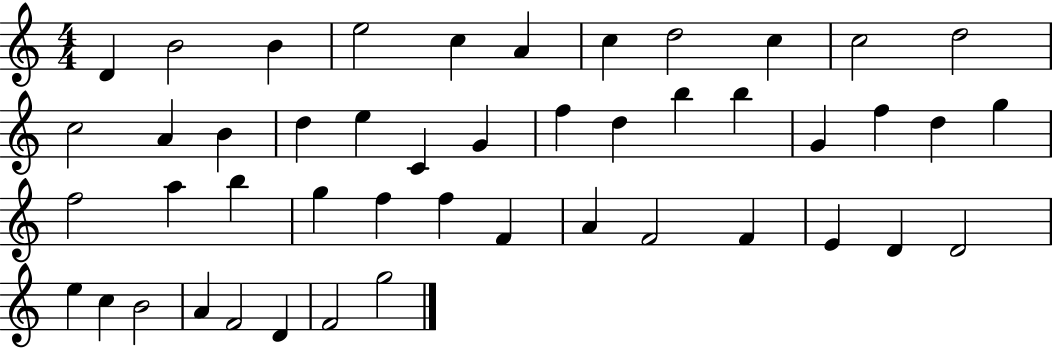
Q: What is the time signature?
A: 4/4